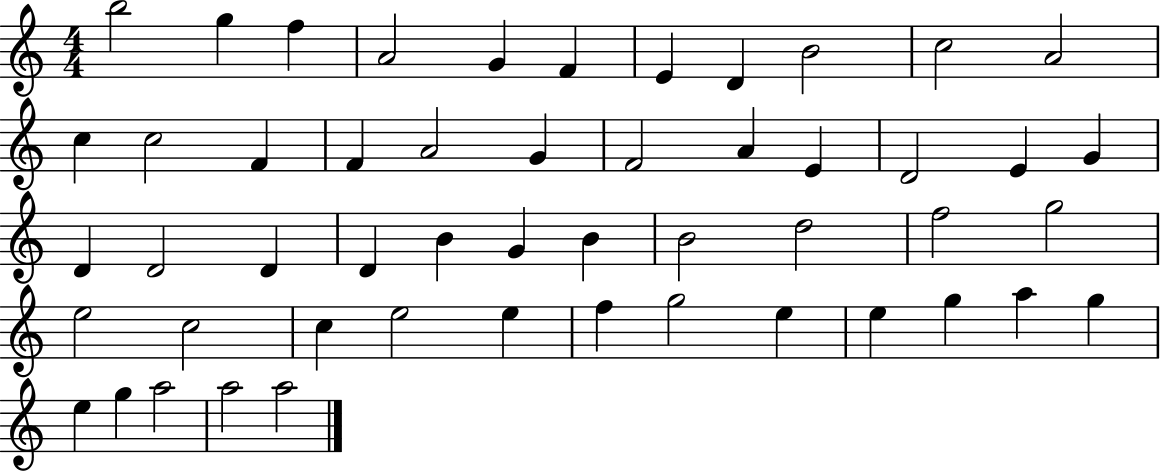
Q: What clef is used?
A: treble